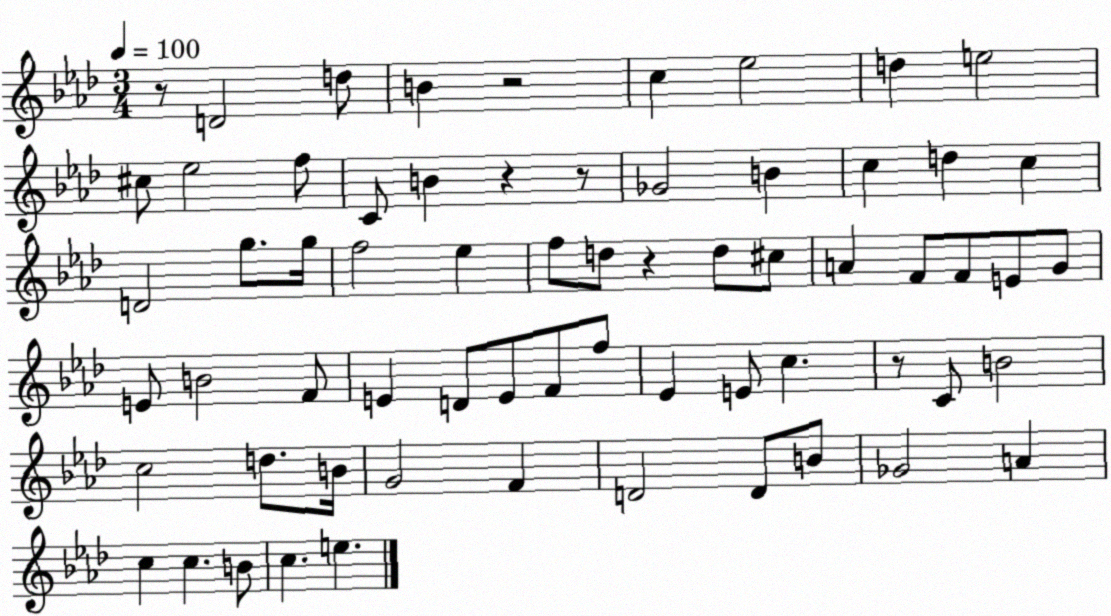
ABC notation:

X:1
T:
M:3/4
L:1/8
Q:1/4=100
K:Ab
z =D4 =d | =B2 z4 | c2 e4 | =d2 =e4 |
^c e4 f | C =B2 z2 z | _G4 =B2 | c2 =d2 c2 |
=D4 g3/2 g/2 | f4 e2 | f =d z2 =d ^c | =A2 F F =E G |
=E =B4 F | =E2 =D =E F f | E2 =E c3 | z C =B4 |
c4 =d3/2 =B/2 | G4 F2 | =D4 =D =B | _G4 =A2 |
c2 c3 =B | c3 =e3 |]